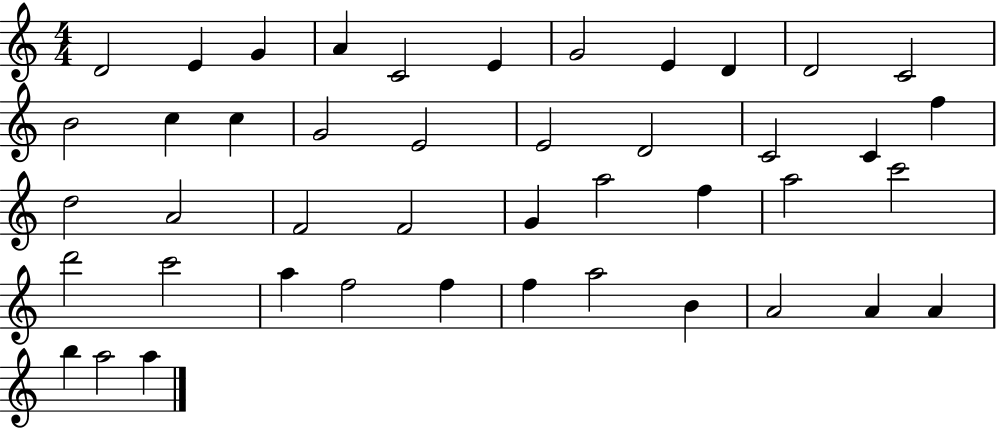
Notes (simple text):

D4/h E4/q G4/q A4/q C4/h E4/q G4/h E4/q D4/q D4/h C4/h B4/h C5/q C5/q G4/h E4/h E4/h D4/h C4/h C4/q F5/q D5/h A4/h F4/h F4/h G4/q A5/h F5/q A5/h C6/h D6/h C6/h A5/q F5/h F5/q F5/q A5/h B4/q A4/h A4/q A4/q B5/q A5/h A5/q